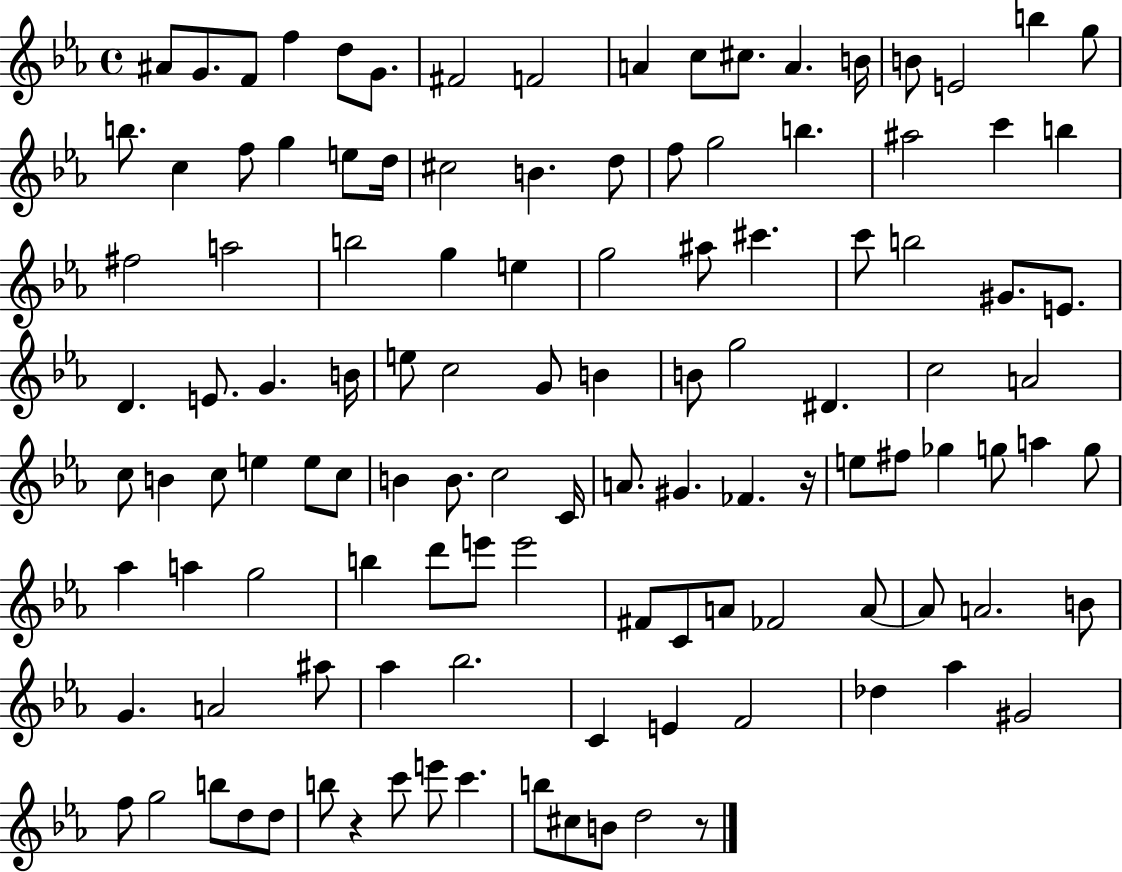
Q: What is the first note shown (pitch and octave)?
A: A#4